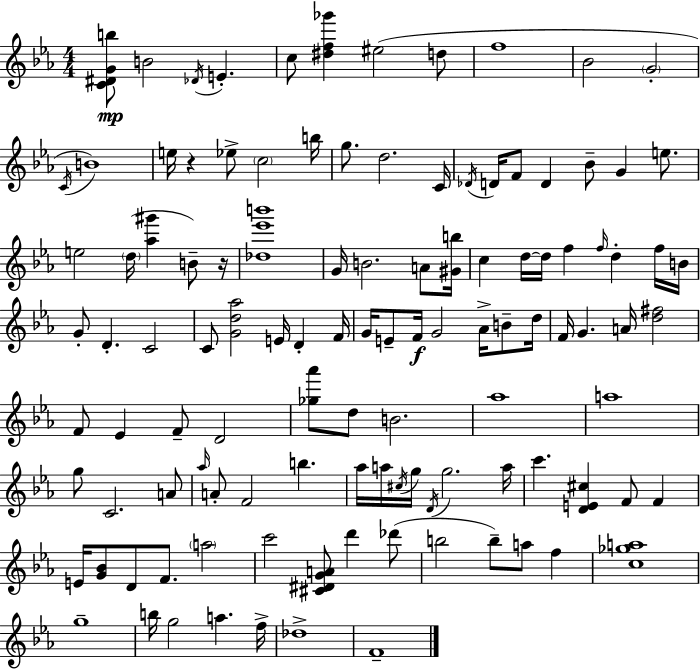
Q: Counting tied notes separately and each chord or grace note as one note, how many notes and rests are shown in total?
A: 113